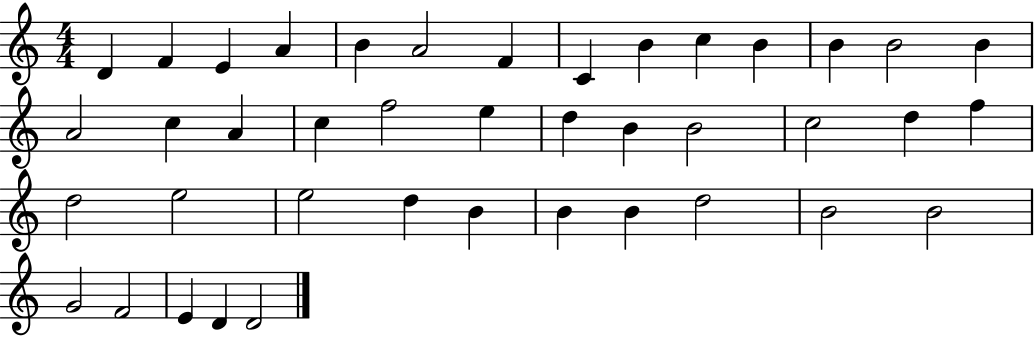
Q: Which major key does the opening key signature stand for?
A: C major